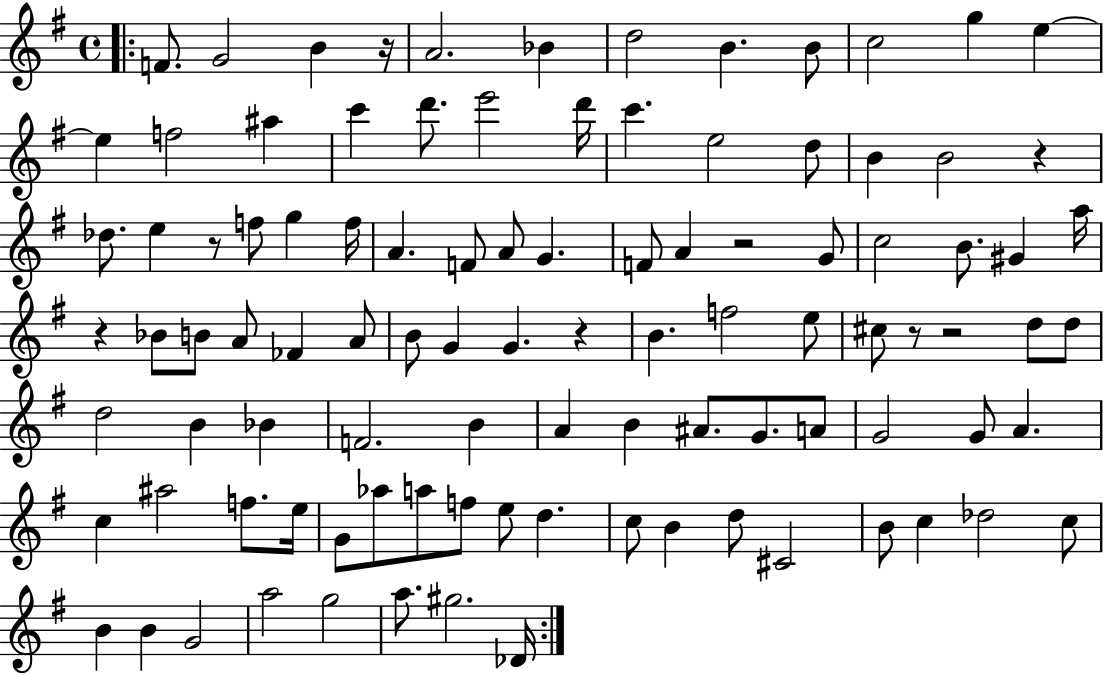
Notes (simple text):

F4/e. G4/h B4/q R/s A4/h. Bb4/q D5/h B4/q. B4/e C5/h G5/q E5/q E5/q F5/h A#5/q C6/q D6/e. E6/h D6/s C6/q. E5/h D5/e B4/q B4/h R/q Db5/e. E5/q R/e F5/e G5/q F5/s A4/q. F4/e A4/e G4/q. F4/e A4/q R/h G4/e C5/h B4/e. G#4/q A5/s R/q Bb4/e B4/e A4/e Fb4/q A4/e B4/e G4/q G4/q. R/q B4/q. F5/h E5/e C#5/e R/e R/h D5/e D5/e D5/h B4/q Bb4/q F4/h. B4/q A4/q B4/q A#4/e. G4/e. A4/e G4/h G4/e A4/q. C5/q A#5/h F5/e. E5/s G4/e Ab5/e A5/e F5/e E5/e D5/q. C5/e B4/q D5/e C#4/h B4/e C5/q Db5/h C5/e B4/q B4/q G4/h A5/h G5/h A5/e. G#5/h. Db4/s